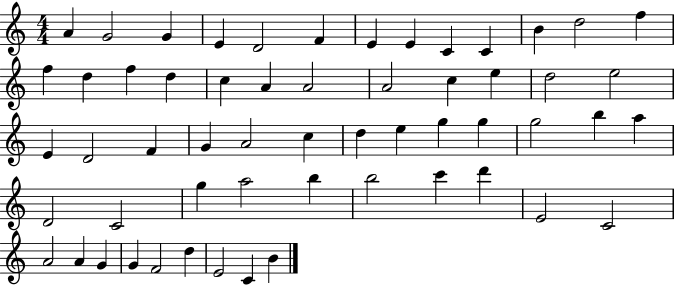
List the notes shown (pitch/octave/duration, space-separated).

A4/q G4/h G4/q E4/q D4/h F4/q E4/q E4/q C4/q C4/q B4/q D5/h F5/q F5/q D5/q F5/q D5/q C5/q A4/q A4/h A4/h C5/q E5/q D5/h E5/h E4/q D4/h F4/q G4/q A4/h C5/q D5/q E5/q G5/q G5/q G5/h B5/q A5/q D4/h C4/h G5/q A5/h B5/q B5/h C6/q D6/q E4/h C4/h A4/h A4/q G4/q G4/q F4/h D5/q E4/h C4/q B4/q